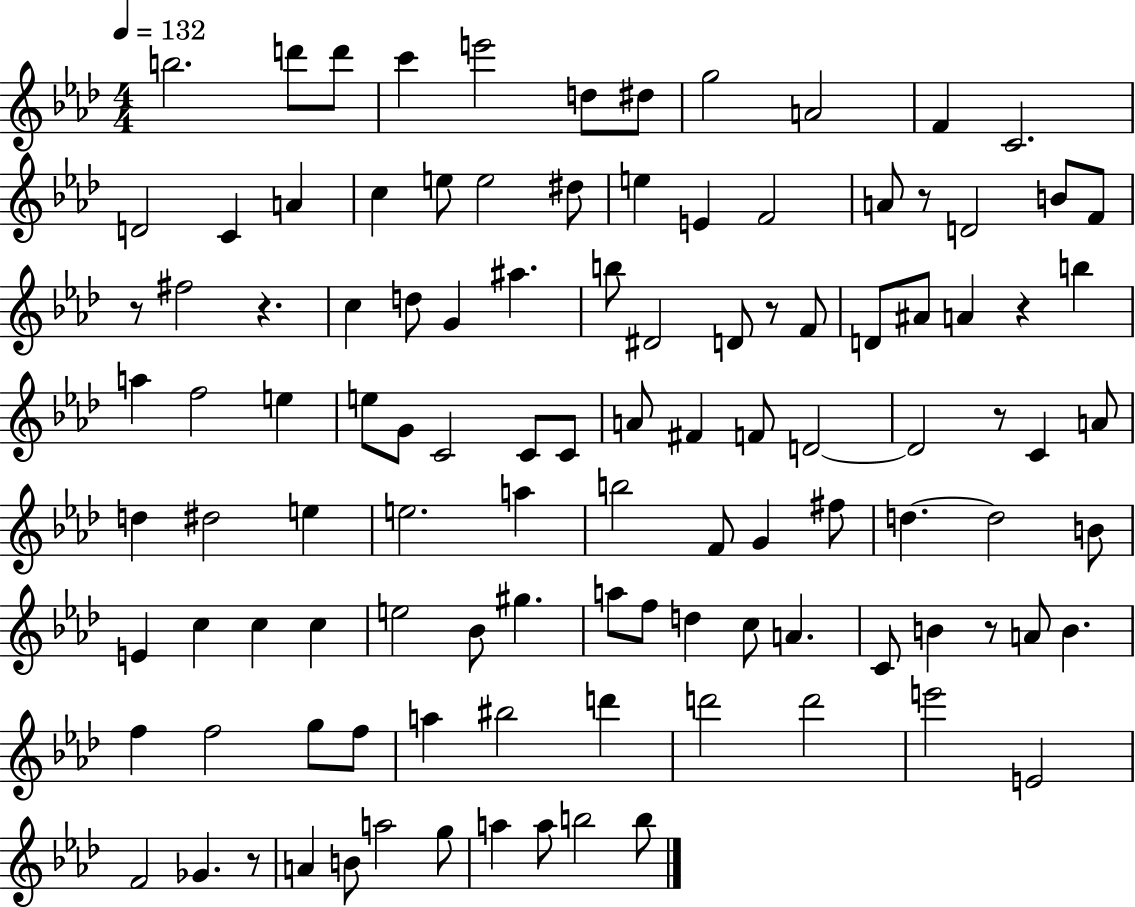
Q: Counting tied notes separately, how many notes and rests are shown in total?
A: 110